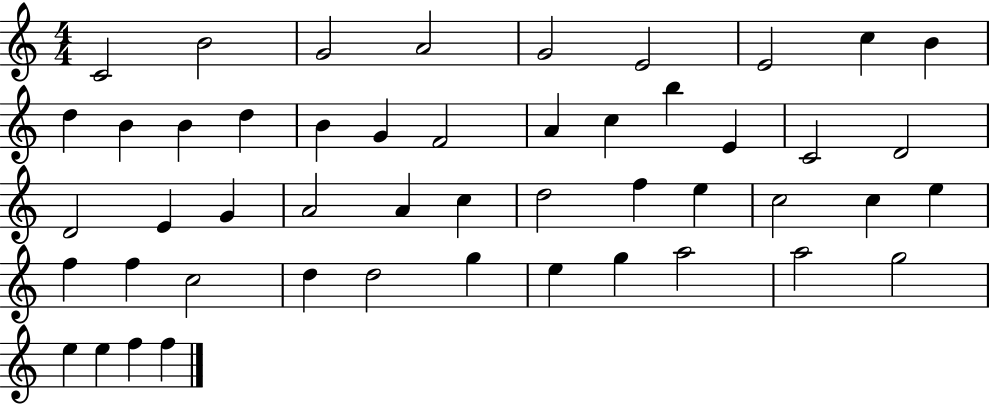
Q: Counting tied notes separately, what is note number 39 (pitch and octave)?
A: D5